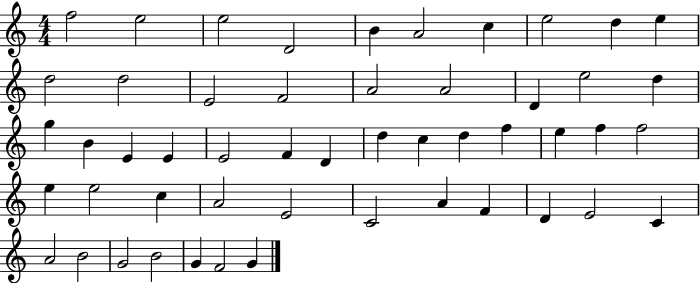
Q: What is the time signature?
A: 4/4